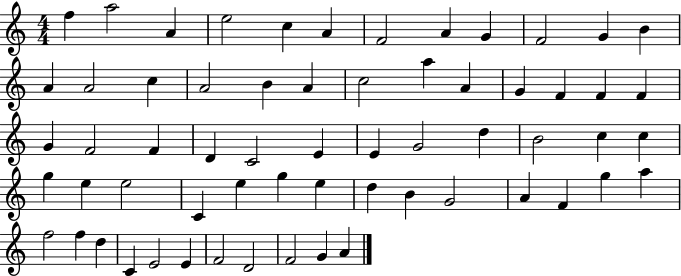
X:1
T:
M:4/4
L:1/8
K:C
f2 a4 A2 | e4 c2 A2 | F4 A2 G2 | F4 G2 B2 |
A2 A4 c2 | A4 B2 A2 | c4 a2 A2 | G2 F2 F2 F2 |
G2 F4 F2 | D2 C4 E2 | E2 G4 d2 | B4 c2 c2 |
g2 e2 e4 | C2 e2 g2 e2 | d2 B2 G4 | A2 F2 g2 a2 |
f4 f2 d2 | C2 E4 E2 | F4 D4 | F4 G2 A2 |]